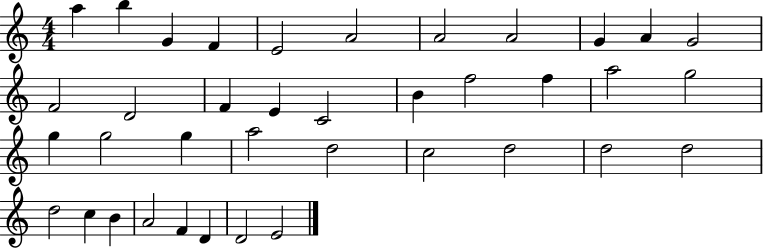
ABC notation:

X:1
T:
M:4/4
L:1/8
K:C
a2 b2 G2 F2 | E4 A4 | A4 A4 | G2 A2 G4 |
F4 D4 | F2 E2 C4 | B2 f4 f2 | a4 g4 |
g2 g4 g2 | a4 d4 | c4 d4 | d4 d4 |
d4 c2 B2 | A4 F2 D2 | D4 E4 |]